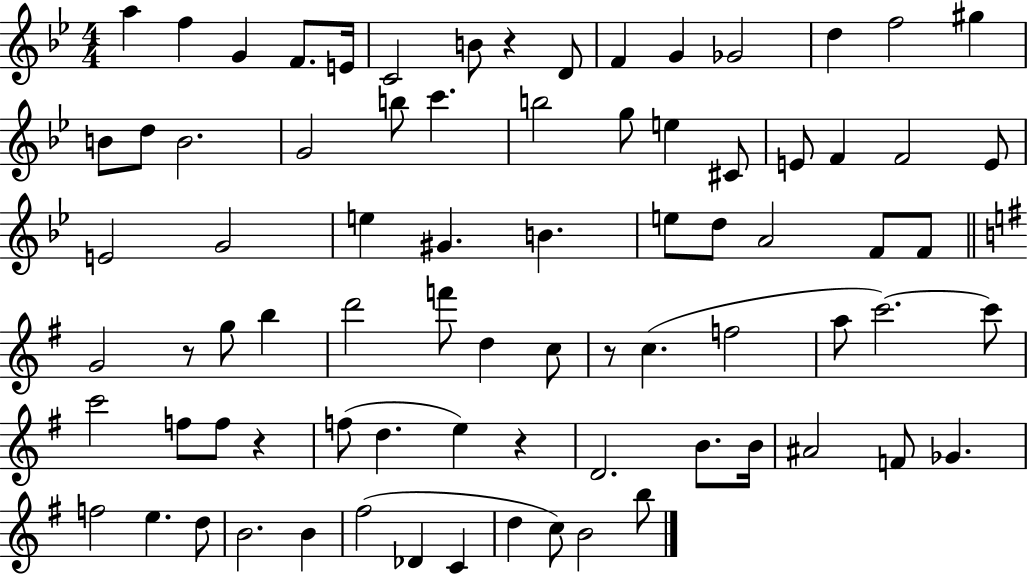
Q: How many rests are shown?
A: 5